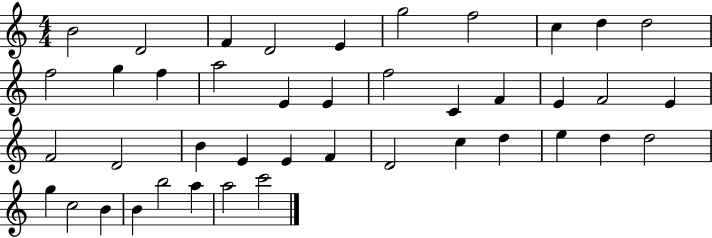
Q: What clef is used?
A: treble